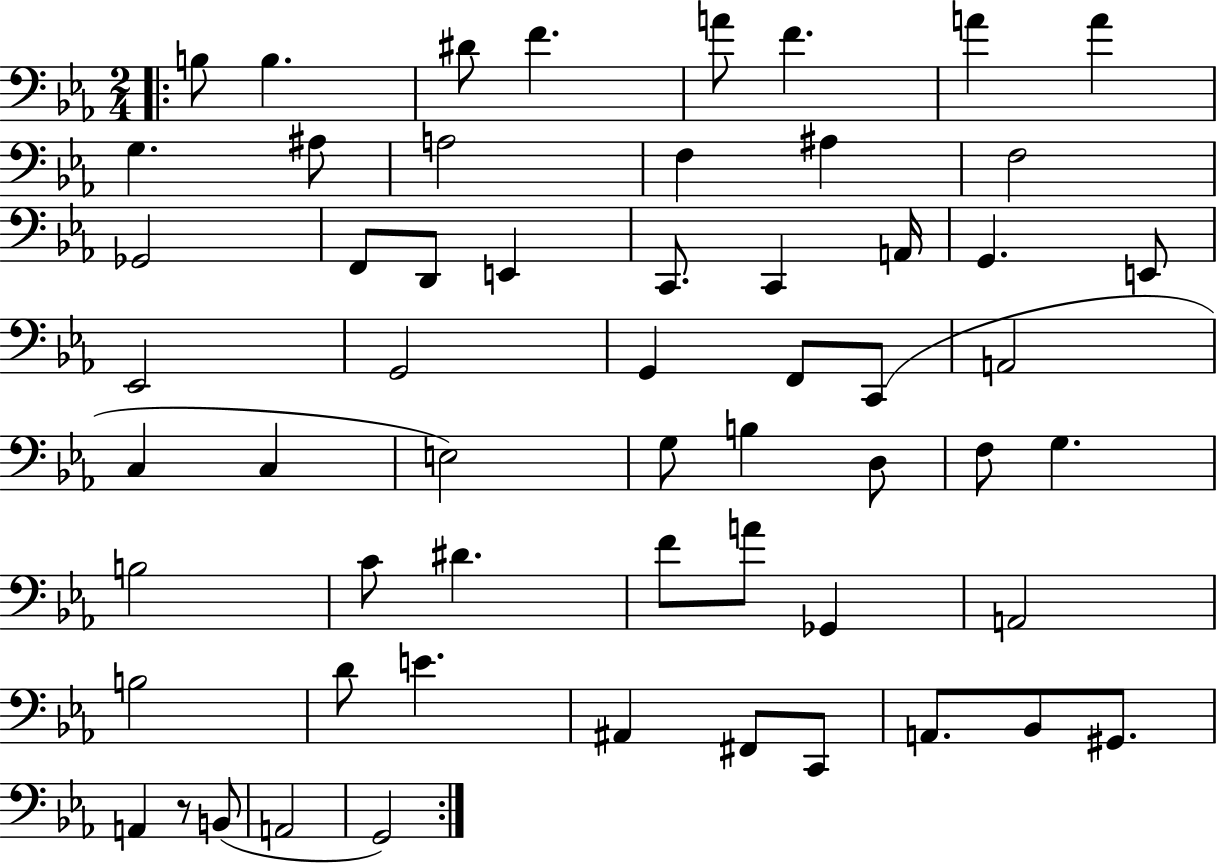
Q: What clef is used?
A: bass